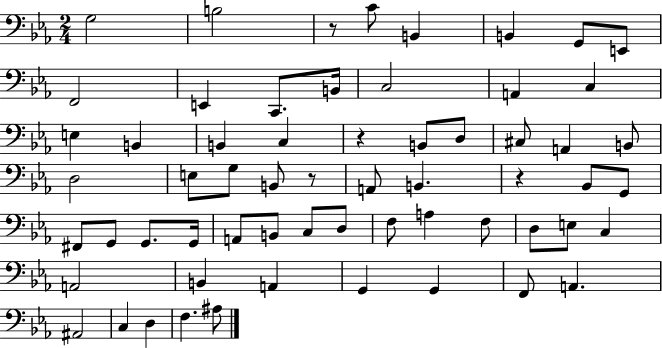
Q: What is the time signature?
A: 2/4